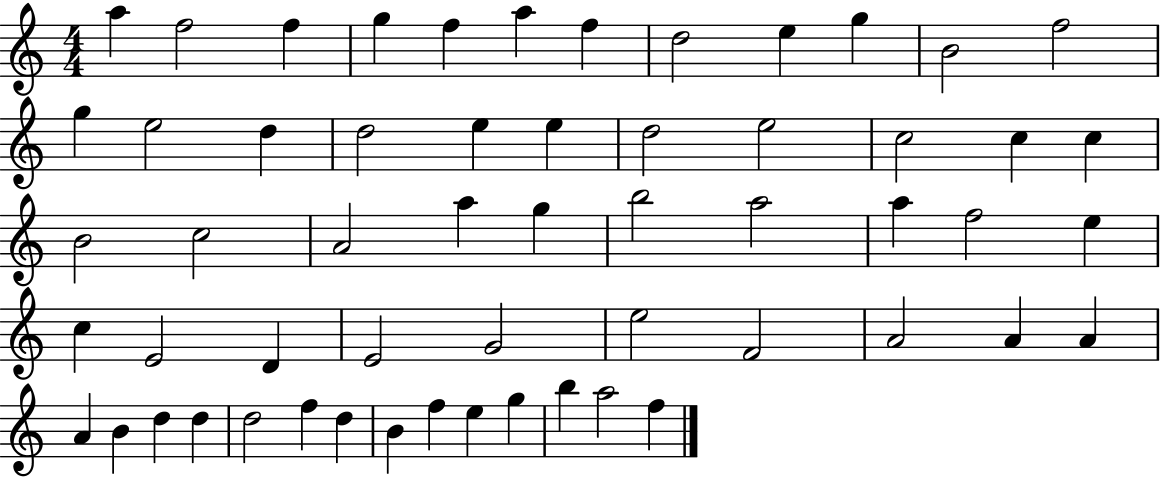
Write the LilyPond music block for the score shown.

{
  \clef treble
  \numericTimeSignature
  \time 4/4
  \key c \major
  a''4 f''2 f''4 | g''4 f''4 a''4 f''4 | d''2 e''4 g''4 | b'2 f''2 | \break g''4 e''2 d''4 | d''2 e''4 e''4 | d''2 e''2 | c''2 c''4 c''4 | \break b'2 c''2 | a'2 a''4 g''4 | b''2 a''2 | a''4 f''2 e''4 | \break c''4 e'2 d'4 | e'2 g'2 | e''2 f'2 | a'2 a'4 a'4 | \break a'4 b'4 d''4 d''4 | d''2 f''4 d''4 | b'4 f''4 e''4 g''4 | b''4 a''2 f''4 | \break \bar "|."
}